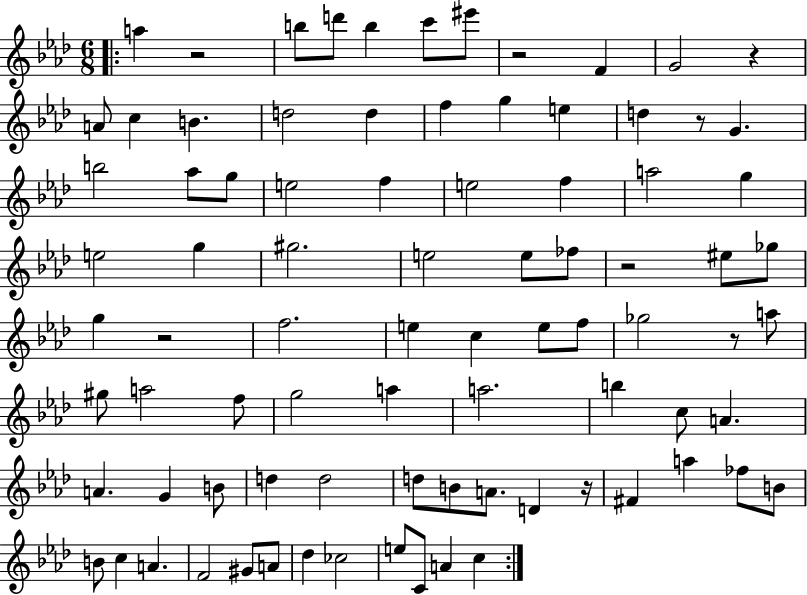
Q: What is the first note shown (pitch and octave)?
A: A5